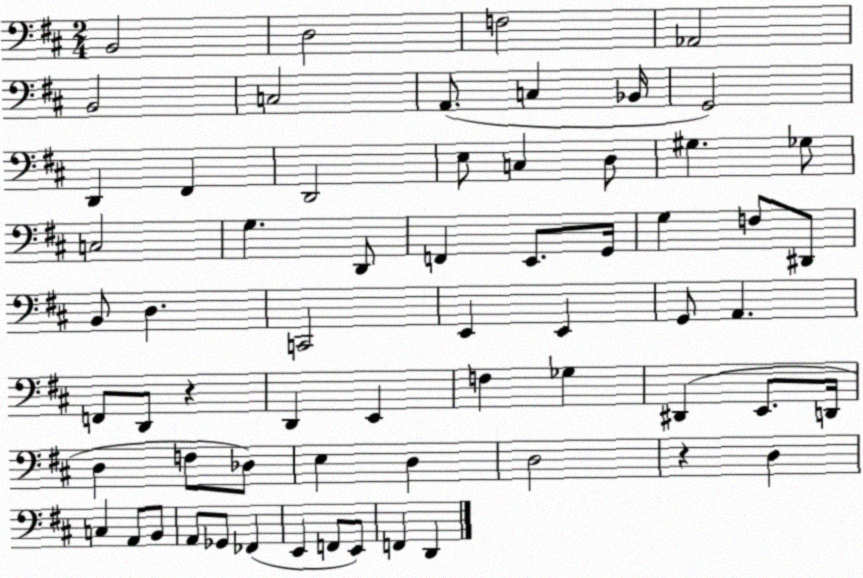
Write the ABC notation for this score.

X:1
T:
M:2/4
L:1/8
K:D clef=bass
B,,4 | D,4 | =F,4 | _A,,4 |
B,,4 | =C,4 | (A,,3/2 =C,2 _B,,/2 | G,,4) |
D,,2 F,,2 | D,,4 | E, =C,2 D, | ^G,3 _G, |
=C,4 | G,3 D,, | =F,,2 E,,3/2 G,,/2 | G,2 =F, ^D,, |
B,, D,3 | =C,,4 | E,,2 E,,2 | G,, A,,3 |
=F,, D,, z2 | D,,2 E,,2 | =F,2 _G,2 | (^D,,2 E,,3/2 =D,,/2 |
D,2 =F, _D,) | E,2 D,2 | D,4 | z2 D,2 |
=C,2 A,, B,, | A,, _G,, (_F,,2 | E,,2 =F,, E,,) | =F,,2 D,,2 |]